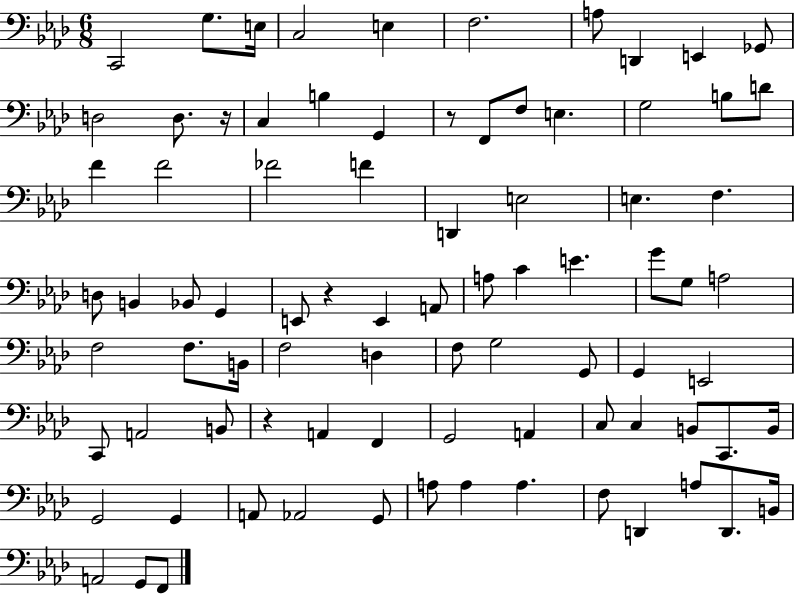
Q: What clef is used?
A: bass